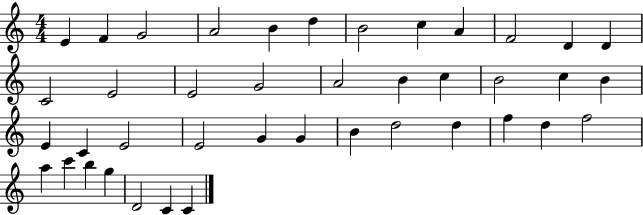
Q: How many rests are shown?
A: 0